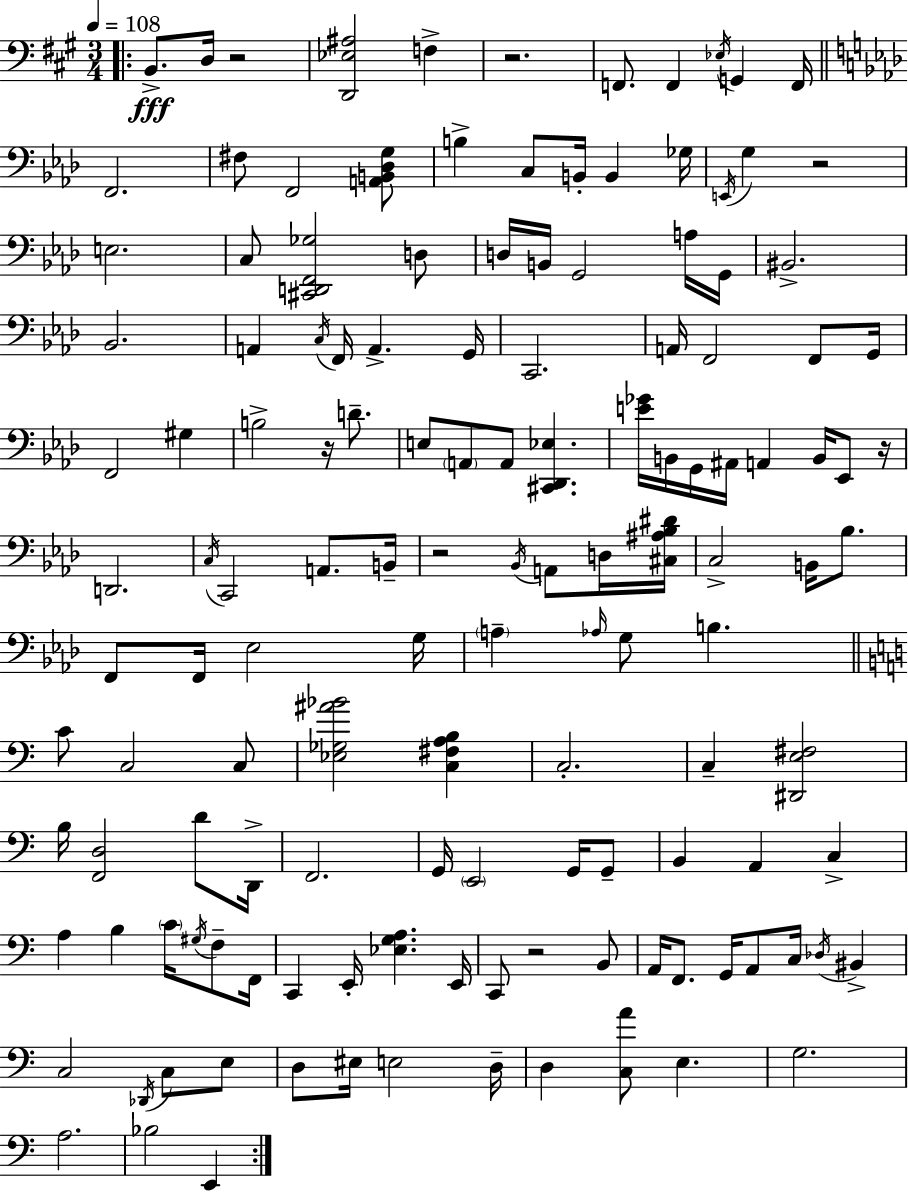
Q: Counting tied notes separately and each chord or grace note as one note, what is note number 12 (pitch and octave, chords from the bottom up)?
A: F2